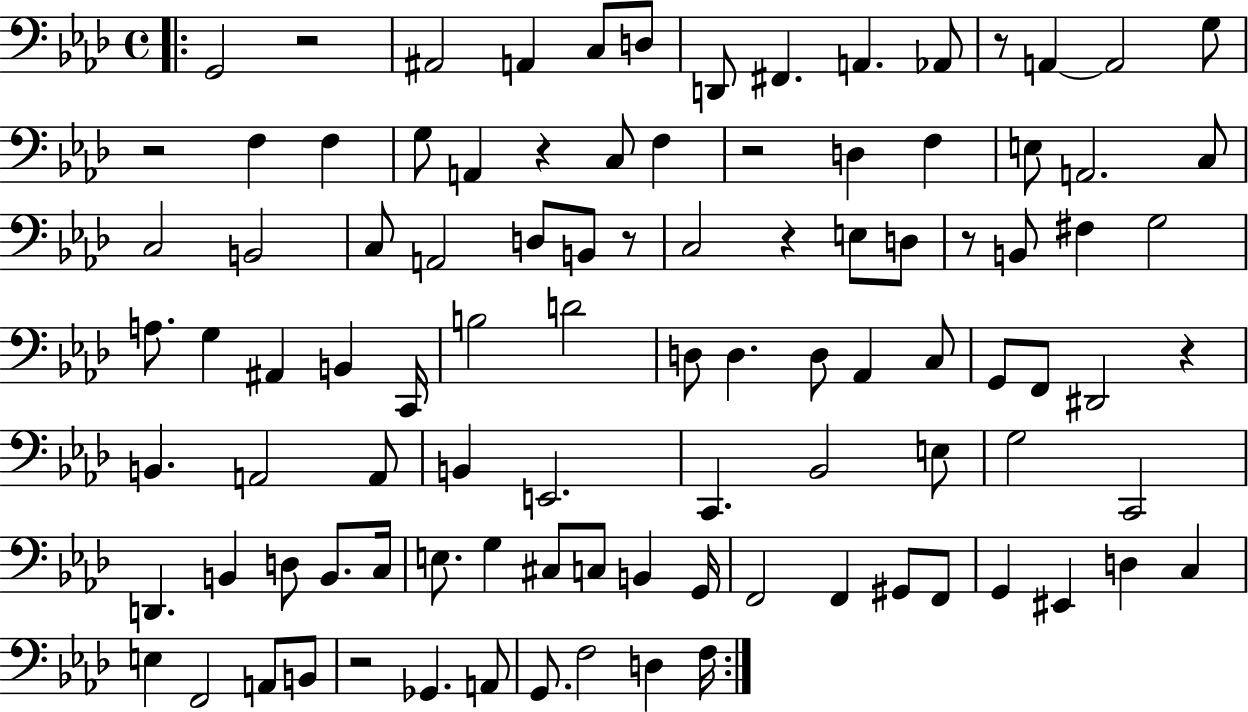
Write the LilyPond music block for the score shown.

{
  \clef bass
  \time 4/4
  \defaultTimeSignature
  \key aes \major
  \repeat volta 2 { \bar ".|:" g,2 r2 | ais,2 a,4 c8 d8 | d,8 fis,4. a,4. aes,8 | r8 a,4~ a,2 g8 | \break r2 f4 f4 | g8 a,4 r4 c8 f4 | r2 d4 f4 | e8 a,2. c8 | \break c2 b,2 | c8 a,2 d8 b,8 r8 | c2 r4 e8 d8 | r8 b,8 fis4 g2 | \break a8. g4 ais,4 b,4 c,16 | b2 d'2 | d8 d4. d8 aes,4 c8 | g,8 f,8 dis,2 r4 | \break b,4. a,2 a,8 | b,4 e,2. | c,4. bes,2 e8 | g2 c,2 | \break d,4. b,4 d8 b,8. c16 | e8. g4 cis8 c8 b,4 g,16 | f,2 f,4 gis,8 f,8 | g,4 eis,4 d4 c4 | \break e4 f,2 a,8 b,8 | r2 ges,4. a,8 | g,8. f2 d4 f16 | }
}